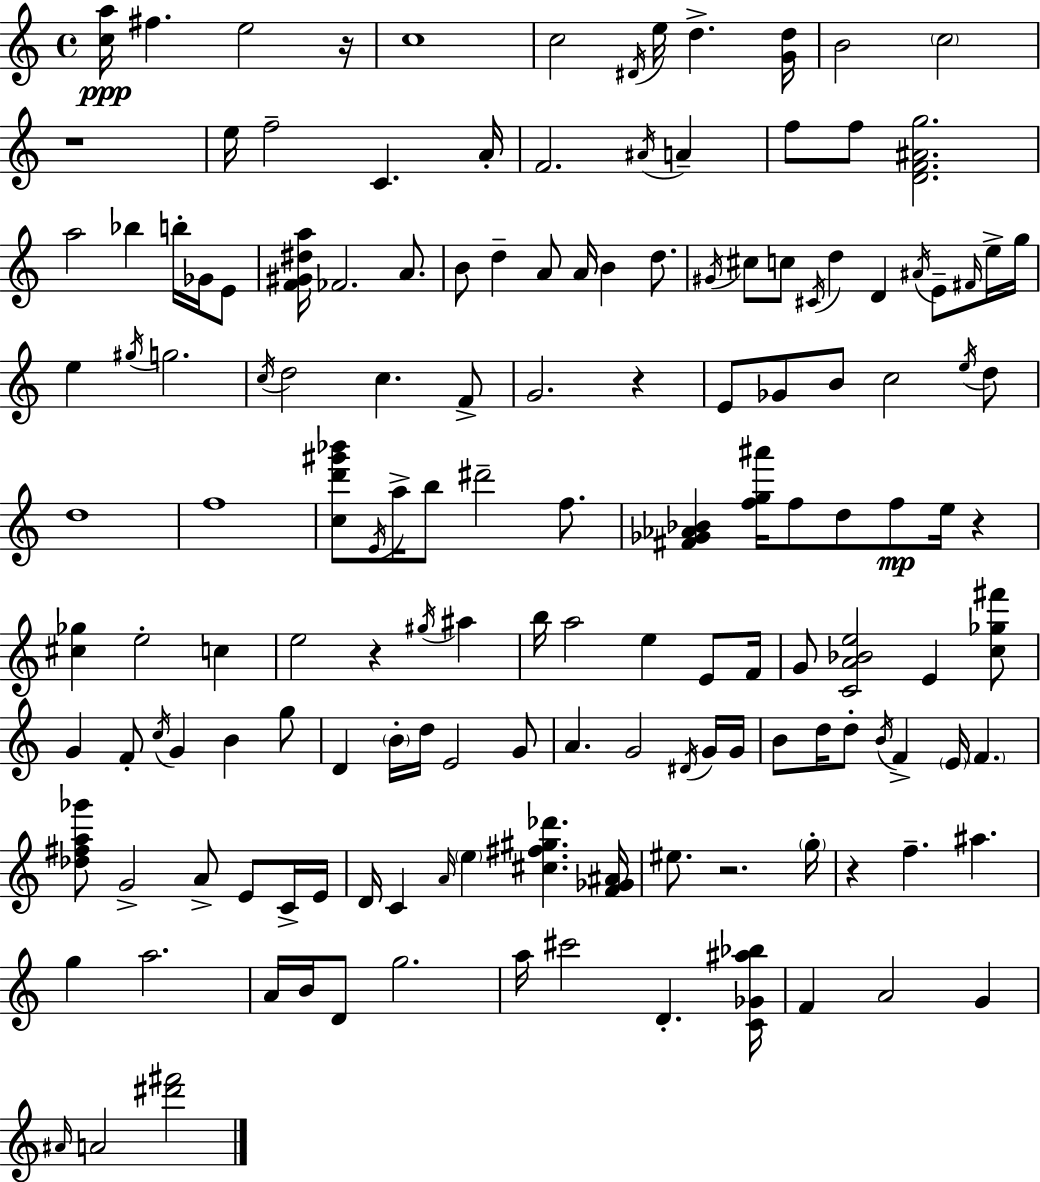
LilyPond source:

{
  \clef treble
  \time 4/4
  \defaultTimeSignature
  \key c \major
  <c'' a''>16\ppp fis''4. e''2 r16 | c''1 | c''2 \acciaccatura { dis'16 } e''16 d''4.-> <g' d''>16 | b'2 \parenthesize c''2 | \break r1 | e''16 f''2-- c'4. a'16-. | f'2. \acciaccatura { ais'16 } a'4-- | f''8 f''8 <d' f' ais' g''>2. | \break a''2 bes''4 b''16-. ges'16 e'8 | <f' gis' dis'' a''>16 fes'2. a'8. | b'8 d''4-- a'8 a'16 b'4 d''8. | \acciaccatura { gis'16 } cis''8 c''8 \acciaccatura { cis'16 } d''4 d'4 \acciaccatura { ais'16 } e'8-- \grace { fis'16 } e''16-> g''16 | \break e''4 \acciaccatura { gis''16 } g''2. | \acciaccatura { c''16 } d''2 c''4. f'8-> | g'2. r4 | e'8 ges'8 b'8 c''2 \acciaccatura { e''16 } d''8 | \break d''1 | f''1 | <c'' d''' gis''' bes'''>8 \acciaccatura { e'16 } a''16-> b''8 dis'''2-- f''8. | <fis' ges' aes' bes'>4 <f'' g'' ais'''>16 f''8 d''8 f''8\mp e''16 r4 | \break <cis'' ges''>4 e''2-. c''4 | e''2 r4 \acciaccatura { gis''16 } ais''4 | b''16 a''2 e''4 e'8 f'16 | g'8 <c' a' bes' e''>2 e'4 <c'' ges'' fis'''>8 | \break g'4 f'8-. \acciaccatura { c''16 } g'4 b'4 g''8 | d'4 \parenthesize b'16-. d''16 e'2 g'8 | a'4. g'2 \acciaccatura { dis'16 } g'16 g'16 | b'8 d''16 d''8-. \acciaccatura { b'16 } f'4-> \parenthesize e'16 \parenthesize f'4. | \break <des'' fis'' a'' ges'''>8 g'2-> a'8-> e'8 c'16-> e'16 | d'16 c'4 \grace { a'16 } \parenthesize e''4 <cis'' fis'' gis'' des'''>4. <f' ges' ais'>16 | eis''8. r2. \parenthesize g''16-. | r4 f''4.-- ais''4. | \break g''4 a''2. | a'16 b'16 d'8 g''2. | a''16 cis'''2 d'4.-. <c' ges' ais'' bes''>16 | f'4 a'2 g'4 | \break \grace { ais'16 } a'2 <dis''' fis'''>2 | \bar "|."
}